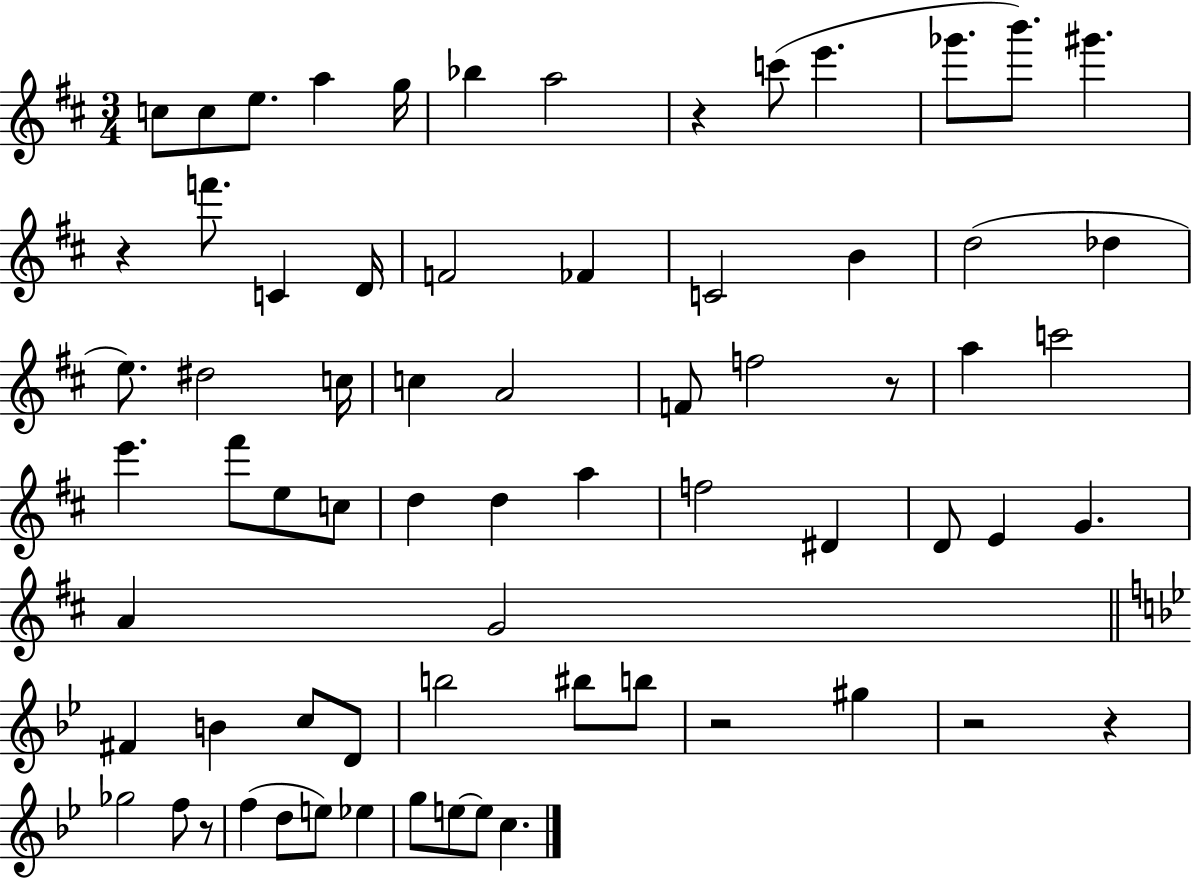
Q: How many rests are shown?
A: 7